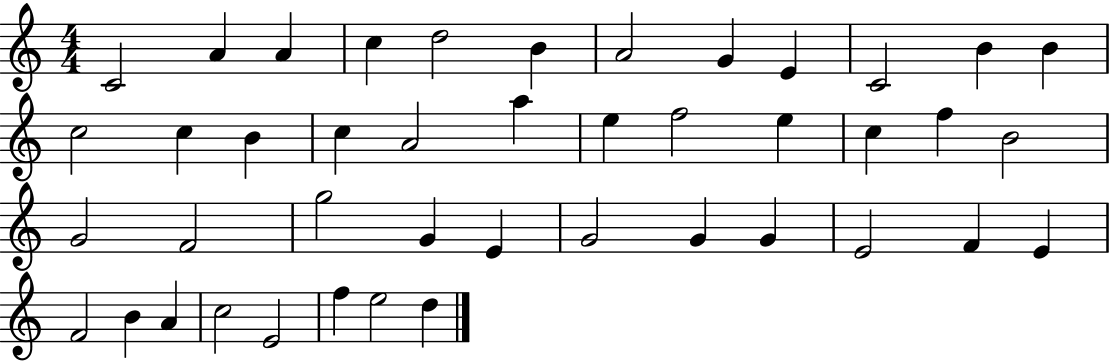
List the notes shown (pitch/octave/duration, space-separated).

C4/h A4/q A4/q C5/q D5/h B4/q A4/h G4/q E4/q C4/h B4/q B4/q C5/h C5/q B4/q C5/q A4/h A5/q E5/q F5/h E5/q C5/q F5/q B4/h G4/h F4/h G5/h G4/q E4/q G4/h G4/q G4/q E4/h F4/q E4/q F4/h B4/q A4/q C5/h E4/h F5/q E5/h D5/q